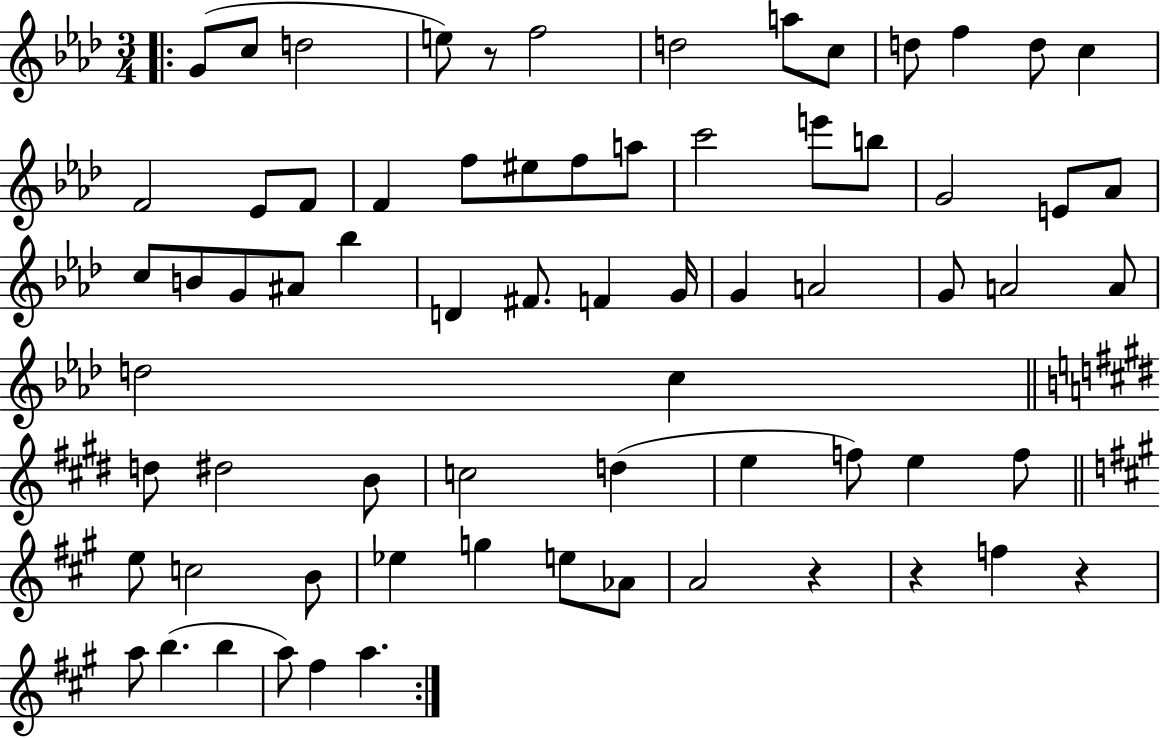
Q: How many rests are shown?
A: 4